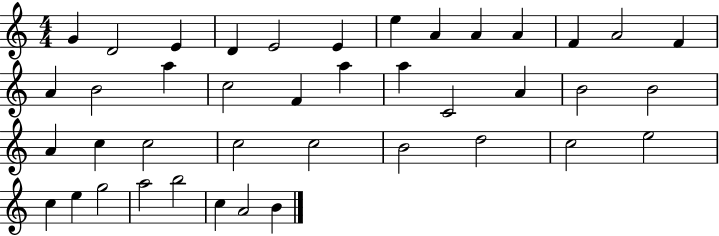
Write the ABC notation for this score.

X:1
T:
M:4/4
L:1/8
K:C
G2 D4 E2 | D2 E4 E2 | e2 A2 A2 A2 | F2 A4 F2 |
A2 B4 a2 | c4 F2 a2 | a2 C4 A2 | B4 B4 |
A2 c2 c4 | c4 c4 | B4 d4 | c4 e4 |
c2 e2 g4 | a4 b4 | c2 A4 B2 |]